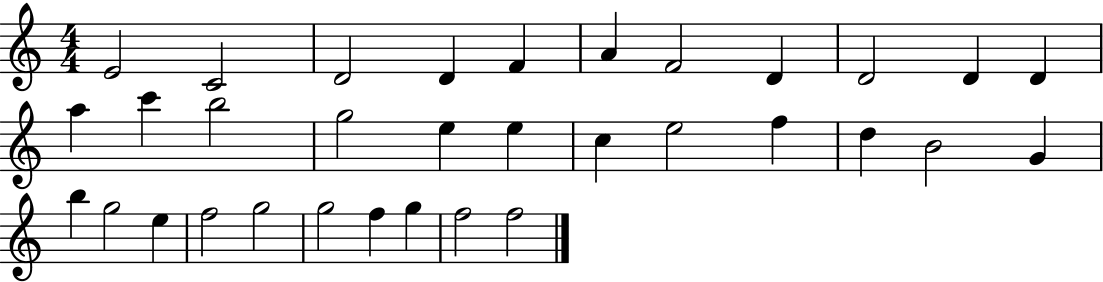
{
  \clef treble
  \numericTimeSignature
  \time 4/4
  \key c \major
  e'2 c'2 | d'2 d'4 f'4 | a'4 f'2 d'4 | d'2 d'4 d'4 | \break a''4 c'''4 b''2 | g''2 e''4 e''4 | c''4 e''2 f''4 | d''4 b'2 g'4 | \break b''4 g''2 e''4 | f''2 g''2 | g''2 f''4 g''4 | f''2 f''2 | \break \bar "|."
}